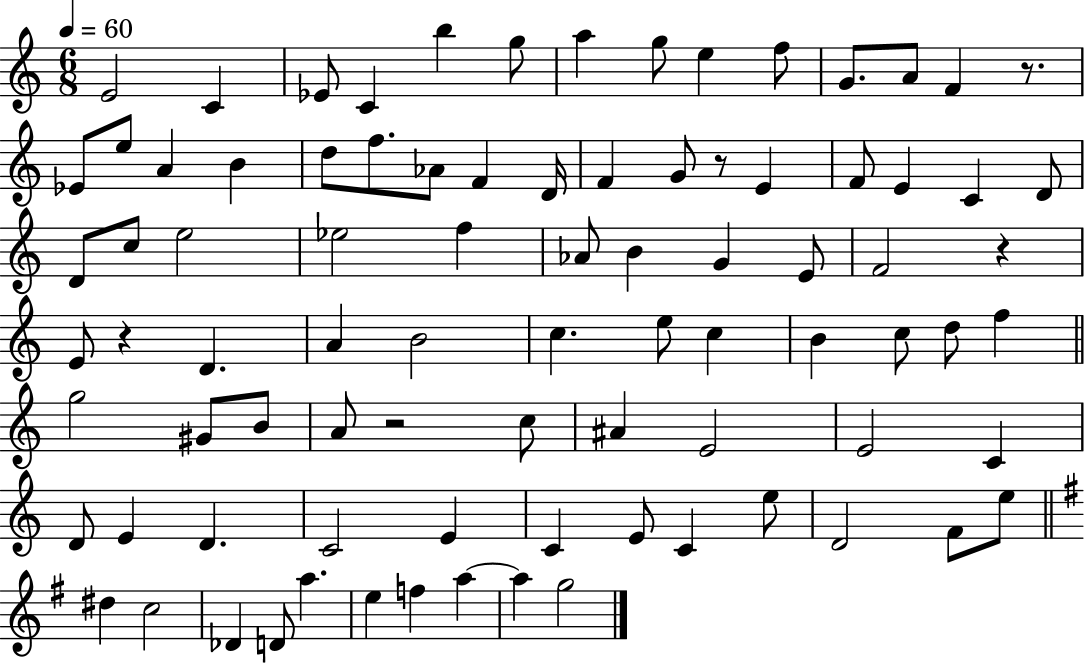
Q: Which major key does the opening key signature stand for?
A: C major